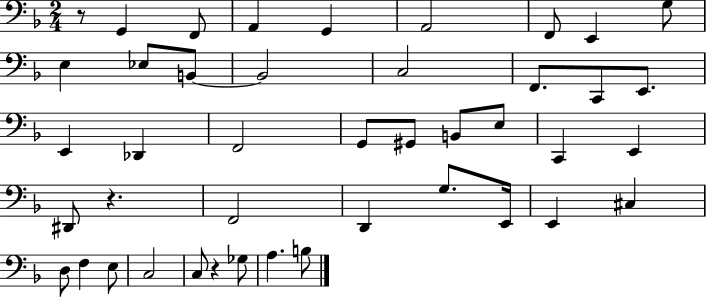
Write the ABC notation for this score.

X:1
T:
M:2/4
L:1/8
K:F clef=bass
z G,,2 F,, | A,,2 G,,2 | A,,4 | F,, E,,2 G, |
E,2 _E, =B,,- | =B,,4 | C,4 | F,,3/2 C,, E,,3/2 |
E,,2 _D,,2 | F,,4 | G,, ^G,, =B,, E, | C,,2 E,,2 |
^D,, z3 | F,,4 | D,,2 G,3/2 E,,/2 | E,,2 ^C,2 |
D, F,2 E, | C,4 | C, z2 _G, | A,3 =B, |]